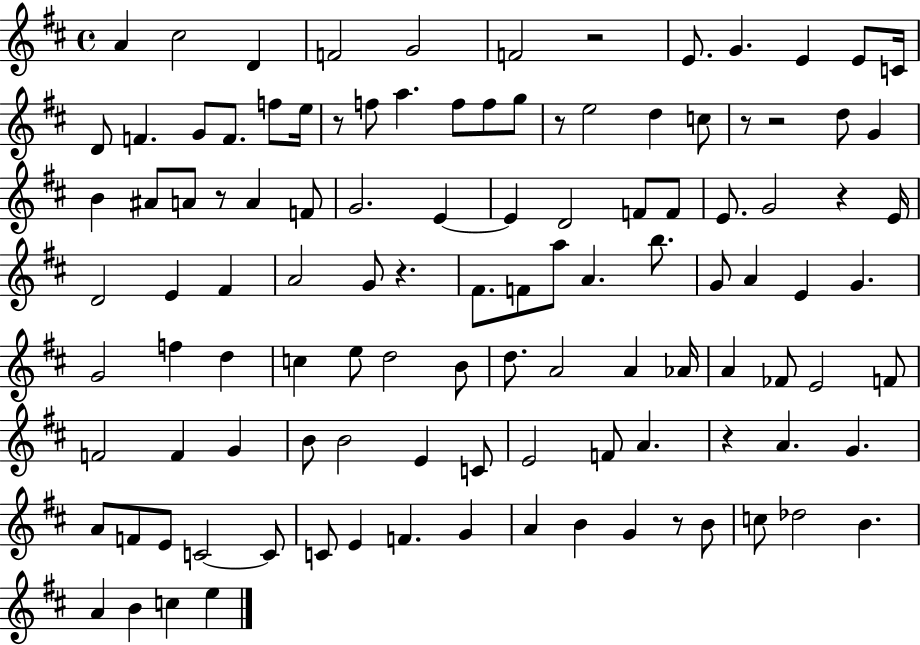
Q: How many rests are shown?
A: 10